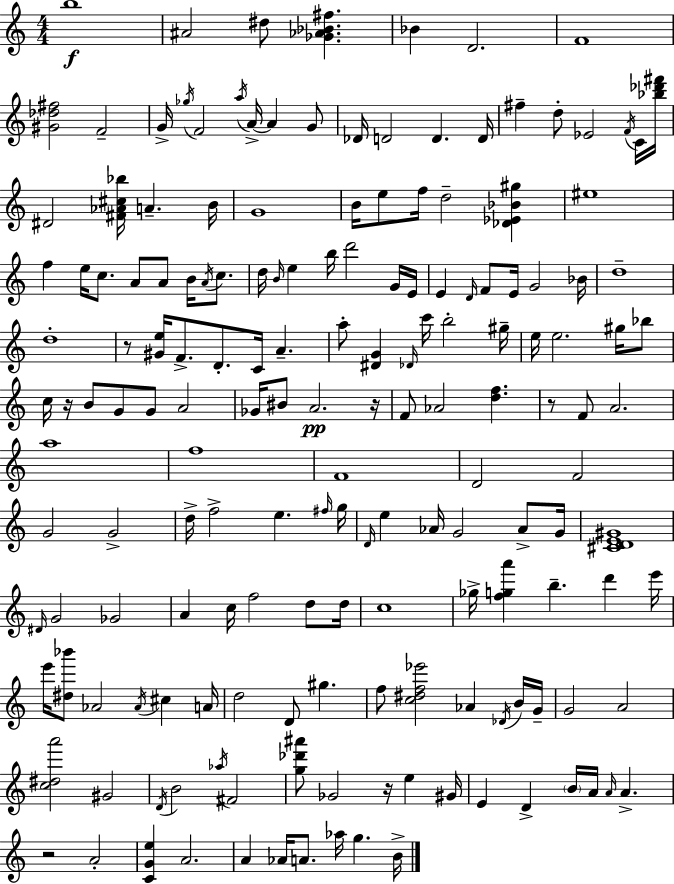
B5/w A#4/h D#5/e [Gb4,Ab4,Bb4,F#5]/q. Bb4/q D4/h. F4/w [G#4,Db5,F#5]/h F4/h G4/s {Gb5/s} F4/h {A5/s} A4/s A4/q G4/e Db4/s D4/h D4/q. D4/s F#5/q D5/e Eb4/h {F4/s} C4/s [Bb5,Db6,F#6]/s D#4/h [F#4,Ab4,C#5,Bb5]/s A4/q. B4/s G4/w B4/s E5/e F5/s D5/h [Db4,Eb4,Bb4,G#5]/q E#5/w F5/q E5/s C5/e. A4/e A4/e B4/s {A4/s} C5/e. D5/s {B4/s} E5/q B5/s D6/h G4/s E4/s E4/q {D4/s} F4/e E4/s G4/h Bb4/s D5/w D5/w R/e [G#4,E5]/s F4/e. D4/e. C4/s A4/q. A5/e [D#4,G4]/q {Db4/s} C6/s B5/h G#5/s E5/s E5/h. G#5/s Bb5/e C5/s R/s B4/e G4/e G4/e A4/h Gb4/s B#4/e A4/h. R/s F4/e Ab4/h [D5,F5]/q. R/e F4/e A4/h. A5/w F5/w F4/w D4/h F4/h G4/h G4/h D5/s F5/h E5/q. {F#5/s} G5/s {D4/s} E5/q Ab4/s G4/h Ab4/e G4/s [C#4,D4,E4,G#4]/w {D#4/s} G4/h Gb4/h A4/q C5/s F5/h D5/e D5/s C5/w Gb5/s [F5,G5,A6]/q B5/q. D6/q E6/s E6/s [D#5,Bb6]/e Ab4/h {Ab4/s} C#5/q A4/s D5/h D4/e G#5/q. F5/e [C5,D#5,F5,Eb6]/h Ab4/q {Db4/s} B4/s G4/s G4/h A4/h [C5,D#5,A6]/h G#4/h {D4/s} B4/h {Ab5/s} F#4/h [G5,Db6,A#6]/e Gb4/h R/s E5/q G#4/s E4/q D4/q B4/s A4/s {A4/s} A4/q. R/h A4/h [C4,G4,E5]/q A4/h. A4/q Ab4/s A4/e. Ab5/s G5/q. B4/s